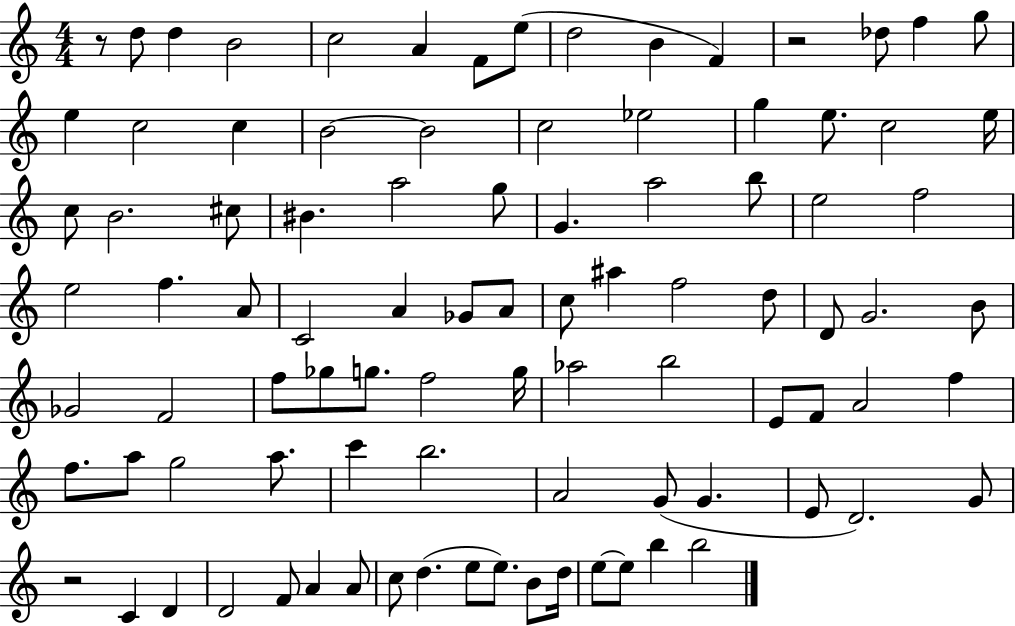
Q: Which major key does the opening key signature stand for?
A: C major